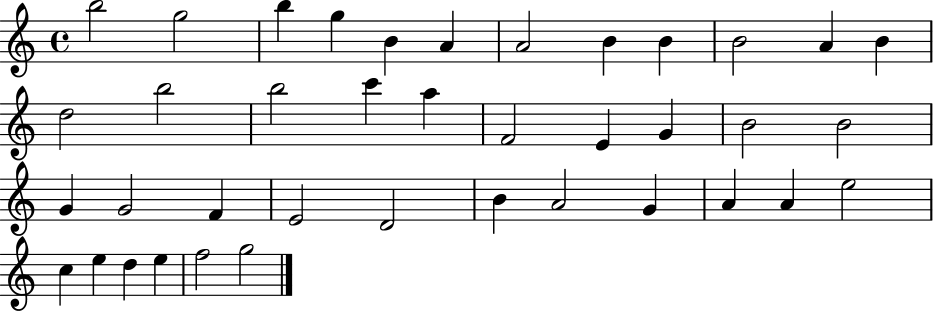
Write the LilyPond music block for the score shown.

{
  \clef treble
  \time 4/4
  \defaultTimeSignature
  \key c \major
  b''2 g''2 | b''4 g''4 b'4 a'4 | a'2 b'4 b'4 | b'2 a'4 b'4 | \break d''2 b''2 | b''2 c'''4 a''4 | f'2 e'4 g'4 | b'2 b'2 | \break g'4 g'2 f'4 | e'2 d'2 | b'4 a'2 g'4 | a'4 a'4 e''2 | \break c''4 e''4 d''4 e''4 | f''2 g''2 | \bar "|."
}